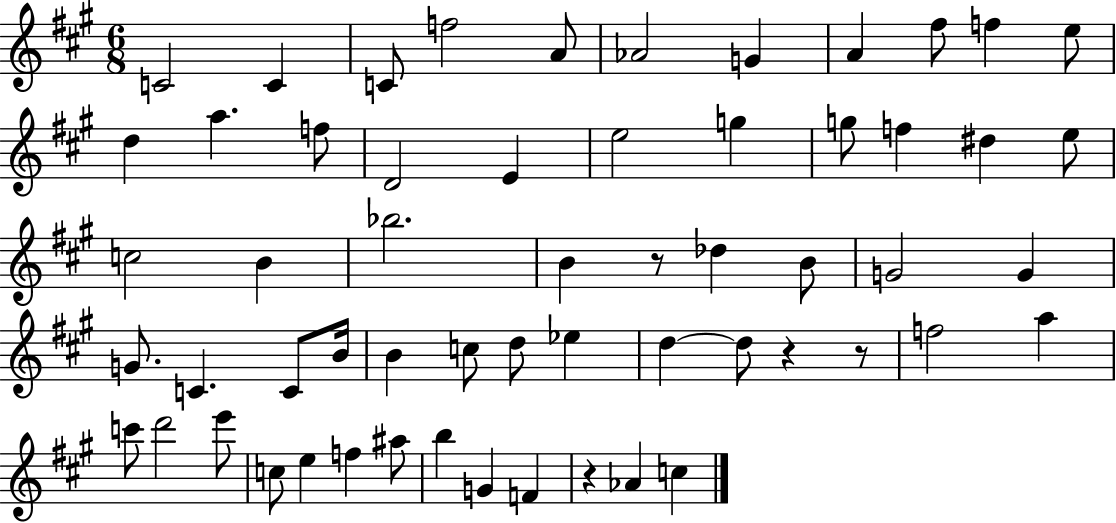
X:1
T:
M:6/8
L:1/8
K:A
=C4 =C2 | =C =f4 A | _A4 =G2 | A2 f =f2 e |
d2 a3 =f | D4 E2 | e4 =g2 | =g =f2 ^d2 e |
=c4 B2 | _b6 | B2 z _d2 B | =G4 =G2 |
=G3/2 =C3 =C B/2 | B2 =c d _e2 | d2- d z2 z | =f4 a2 |
=c' d'4 e' | =c e2 =f2 ^a | b2 =G2 =F2 | z2 _A2 =c2 |]